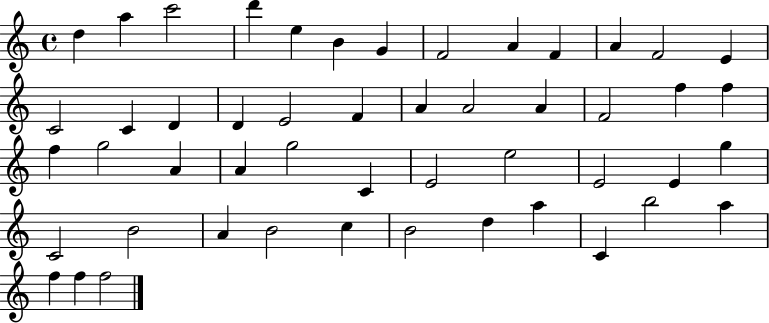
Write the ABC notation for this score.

X:1
T:
M:C
L:1/8
K:C
d2 a2 c'4 | d'2 e2 B2 G2 | F4 A2 F2 | A2 F4 E2 |
C4 C2 D2 | D2 E4 F2 | A2 A4 A2 | F4 f2 f2 |
f2 g4 A2 | A2 g4 C2 | E4 e4 | E4 E2 g2 |
C4 B4 | A2 B4 c2 | B4 d2 a2 | C2 b4 a2 |
f2 f2 f4 |]